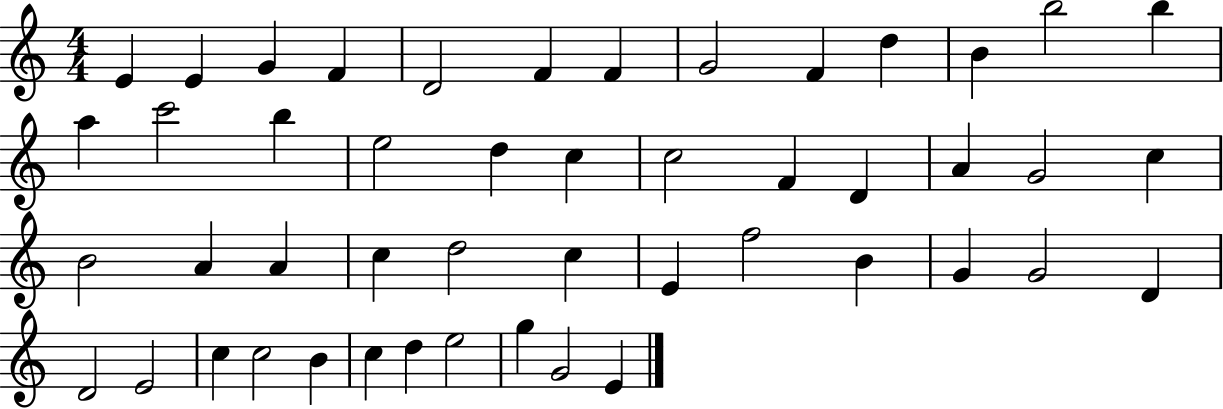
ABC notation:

X:1
T:
M:4/4
L:1/8
K:C
E2 E2 G2 F2 | D4 F2 F2 | G4 F2 d2 | B2 b4 b2 |
a2 c'4 b2 | e4 d2 c2 | c4 F2 D2 | A2 G4 c2 |
B4 A2 A2 | c2 d4 c2 | E2 f4 B2 | G2 G4 D2 |
D4 E4 | c2 c4 B2 | c2 d2 e4 | g2 G4 E2 |]